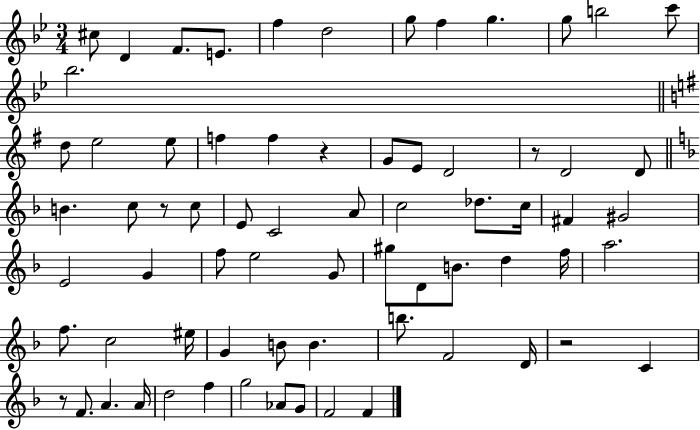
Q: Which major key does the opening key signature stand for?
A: Bb major